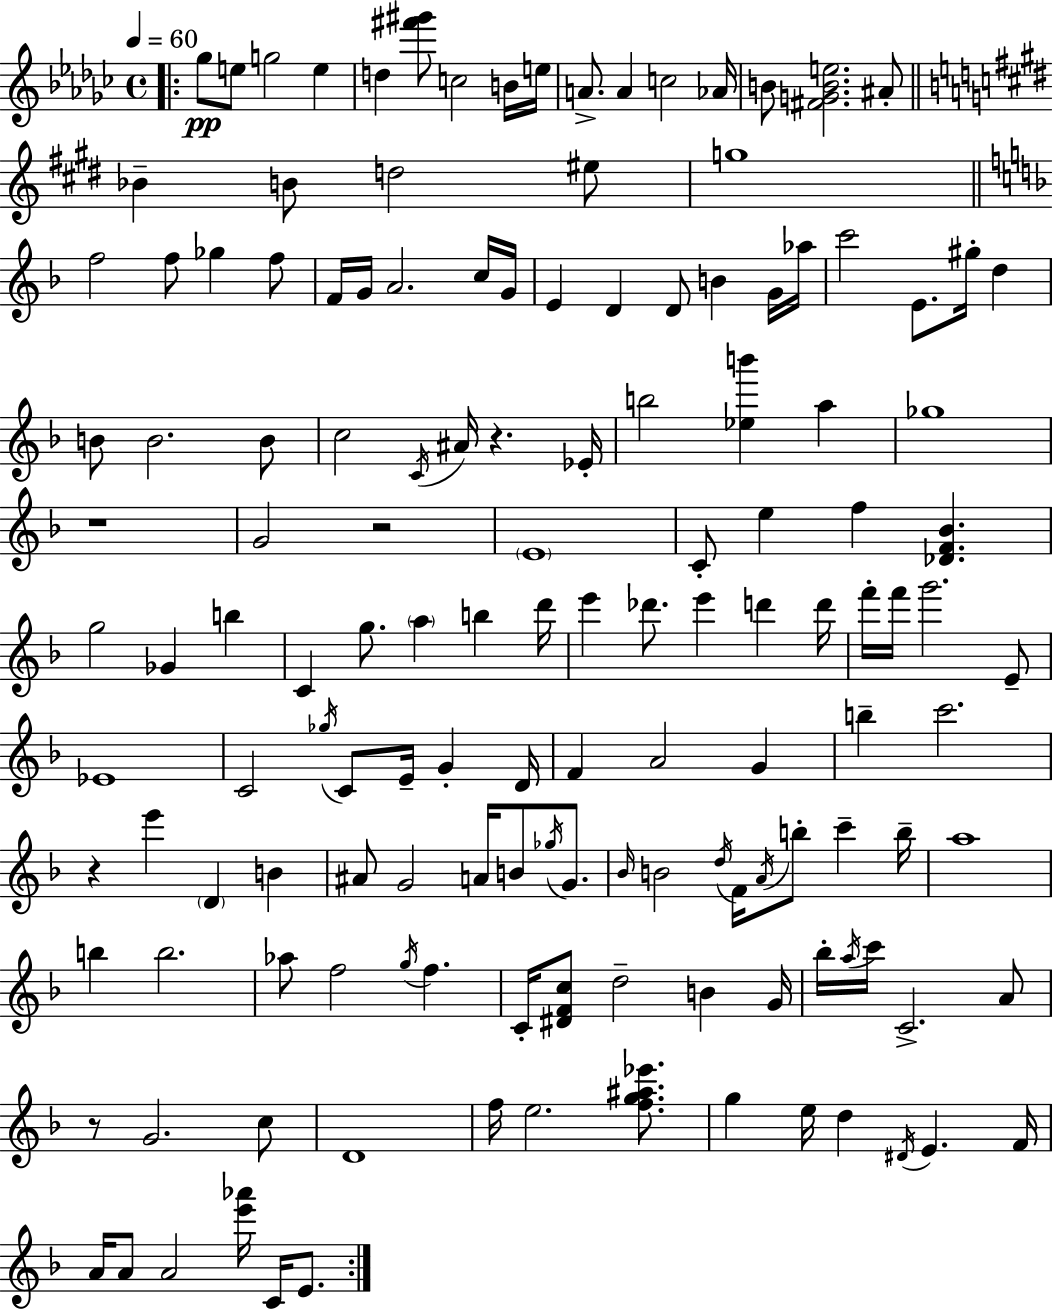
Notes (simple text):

Gb5/e E5/e G5/h E5/q D5/q [F#6,G#6]/e C5/h B4/s E5/s A4/e. A4/q C5/h Ab4/s B4/e [F#4,G4,B4,E5]/h. A#4/e Bb4/q B4/e D5/h E#5/e G5/w F5/h F5/e Gb5/q F5/e F4/s G4/s A4/h. C5/s G4/s E4/q D4/q D4/e B4/q G4/s Ab5/s C6/h E4/e. G#5/s D5/q B4/e B4/h. B4/e C5/h {C4/s} A#4/s R/q. Eb4/s B5/h [Eb5,B6]/q A5/q Gb5/w R/w G4/h R/h E4/w C4/e E5/q F5/q [Db4,F4,Bb4]/q. G5/h Gb4/q B5/q C4/q G5/e. A5/q B5/q D6/s E6/q Db6/e. E6/q D6/q D6/s F6/s F6/s G6/h. E4/e Eb4/w C4/h {Gb5/s} C4/e E4/s G4/q D4/s F4/q A4/h G4/q B5/q C6/h. R/q E6/q D4/q B4/q A#4/e G4/h A4/s B4/e {Gb5/s} G4/e. {Bb4/s} B4/h {D5/s} F4/s {A4/s} B5/e C6/q B5/s A5/w B5/q B5/h. Ab5/e F5/h {G5/s} F5/q. C4/s [D#4,F4,C5]/e D5/h B4/q G4/s Bb5/s {A5/s} C6/s C4/h. A4/e R/e G4/h. C5/e D4/w F5/s E5/h. [F5,G5,A#5,Eb6]/e. G5/q E5/s D5/q {D#4/s} E4/q. F4/s A4/s A4/e A4/h [E6,Ab6]/s C4/s E4/e.